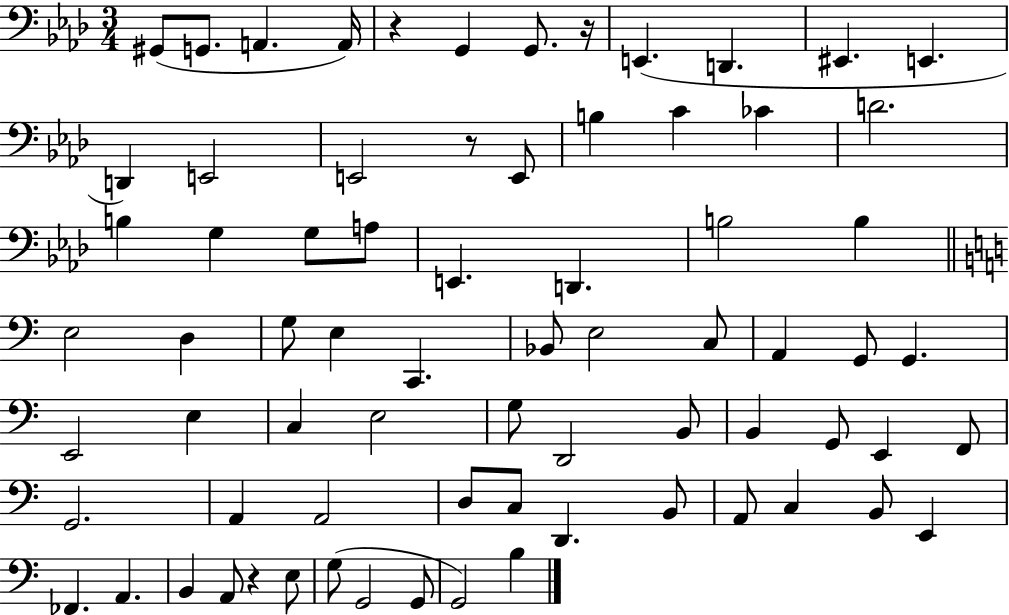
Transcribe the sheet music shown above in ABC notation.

X:1
T:
M:3/4
L:1/8
K:Ab clef=bass
(^G,, =G,,3/2 =A,,3 =A,,/2) | z2 G,,2 G,,3/2 z/2 | (=E,,3 =D,,3 | ^E,,3 =E,,3 |
=D,,2) =E,,4 | =E,,4 z =E,, | =B,2 C2 _C2 | =D6 |
=B,2 G,2 G, =A, | =E,,3 =D,,3 | =B,4 =B,2 ||
K:C clef=bass
E,4 D,2 | G, E,2 C,,3 | _B,, E,4 C, | A,,2 G,, G,,3 |
E,,4 E,2 | C,2 E,4 | G, D,,4 B,, | B,,2 G,, E,,2 F,, |
G,,6 | A,,2 A,,4 | D, C, D,,3 B,, | A,, C,2 B,, E,,2 |
_F,,3 A,,3 | B,,2 A,, z2 E, | (G, G,,4 G,, | G,,4) B,2 |]